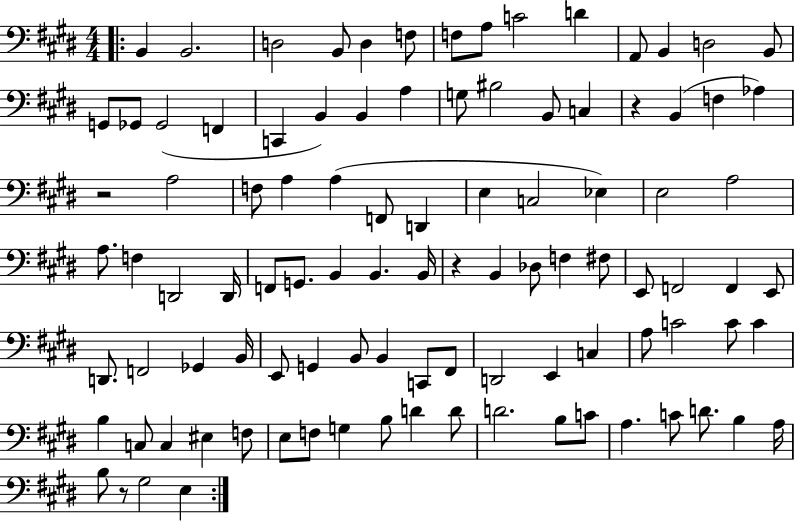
X:1
T:
M:4/4
L:1/8
K:E clef=bass
|: B,,2 B,,6 | =D,4 B,, =D,2 =F, | =F, A, =C4 =D2 | A,, B,,2 =D,4 B,, |
=G,, _G,, (_G,,4 =F,,2 | =C,,2 B,,2) B,,2 A,2 | =G, ^B,4 =B,, =C,2 | z2 (B,,2 =F,2 _A,2) |
z4 A,4 | =F, A,2 (A,2 =F,, =D,,2 | E,2 =C,4 _E,2) | E,4 A,4 |
A,3/2 =F,2 =D,,4 =D,,/2 | =F,, =G,,3/2 B,,2 B,,3 B,,/2 | z2 B,,2 _D, =F,2 ^F, | E,, =F,,4 =F,,2 E,, |
=D,,3/2 =F,,4 _G,,2 B,,/2 | E,, =G,,2 B,, B,,2 =C,, F,, | =D,,4 E,,2 =C,2 | A, =C4 =C =C2 |
B,2 =C, =C,2 ^E,2 =F, | E, =F, =G,2 B, =D2 =D | =D6 B, =C | A,3 =C =D3/2 B,2 A,/2 |
B, z G,4 E,2 :|